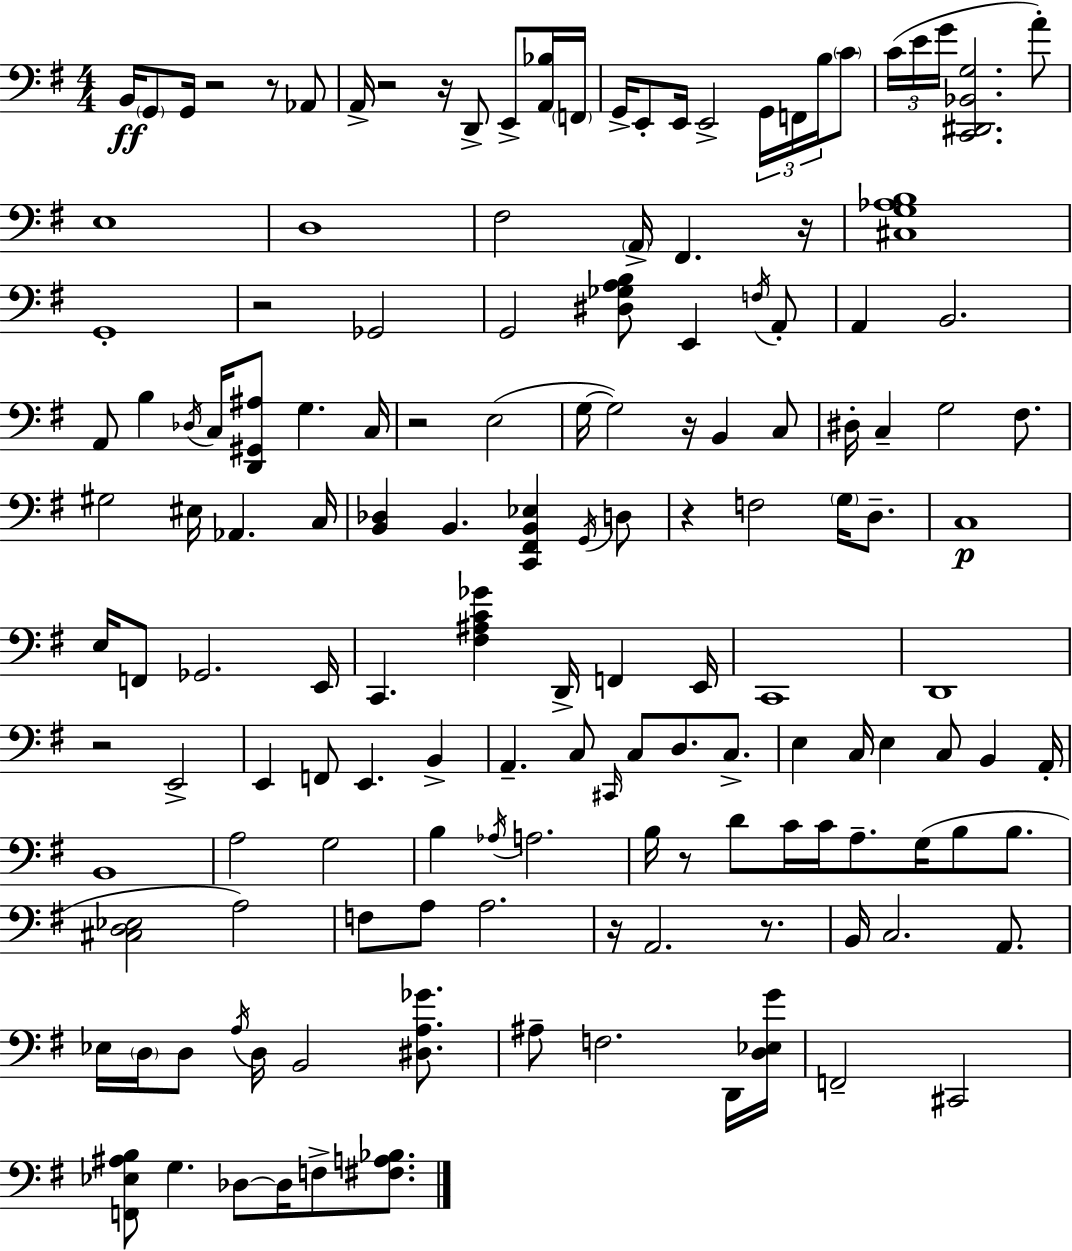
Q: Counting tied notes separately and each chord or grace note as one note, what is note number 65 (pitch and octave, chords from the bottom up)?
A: D3